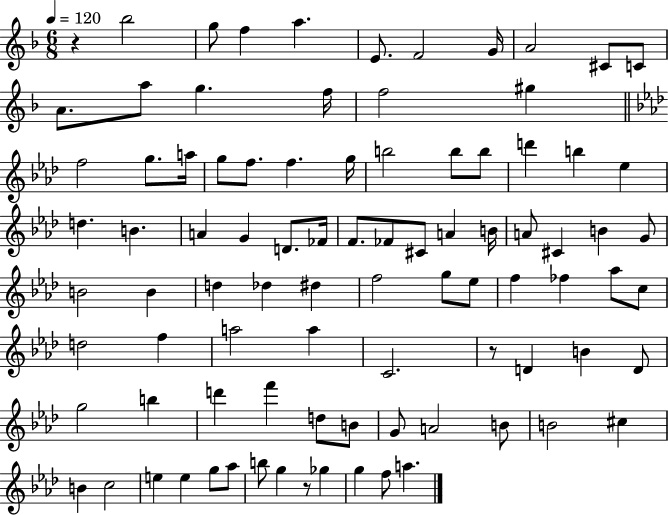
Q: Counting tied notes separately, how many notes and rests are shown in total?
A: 90